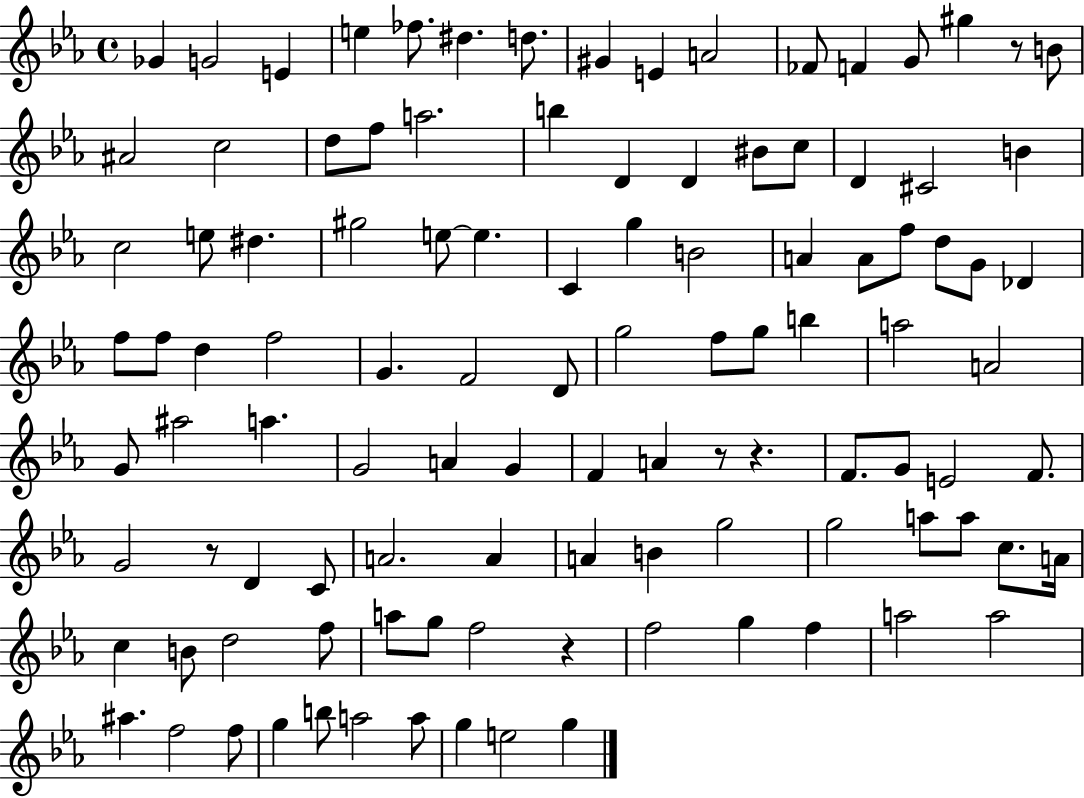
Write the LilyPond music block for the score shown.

{
  \clef treble
  \time 4/4
  \defaultTimeSignature
  \key ees \major
  ges'4 g'2 e'4 | e''4 fes''8. dis''4. d''8. | gis'4 e'4 a'2 | fes'8 f'4 g'8 gis''4 r8 b'8 | \break ais'2 c''2 | d''8 f''8 a''2. | b''4 d'4 d'4 bis'8 c''8 | d'4 cis'2 b'4 | \break c''2 e''8 dis''4. | gis''2 e''8~ e''4. | c'4 g''4 b'2 | a'4 a'8 f''8 d''8 g'8 des'4 | \break f''8 f''8 d''4 f''2 | g'4. f'2 d'8 | g''2 f''8 g''8 b''4 | a''2 a'2 | \break g'8 ais''2 a''4. | g'2 a'4 g'4 | f'4 a'4 r8 r4. | f'8. g'8 e'2 f'8. | \break g'2 r8 d'4 c'8 | a'2. a'4 | a'4 b'4 g''2 | g''2 a''8 a''8 c''8. a'16 | \break c''4 b'8 d''2 f''8 | a''8 g''8 f''2 r4 | f''2 g''4 f''4 | a''2 a''2 | \break ais''4. f''2 f''8 | g''4 b''8 a''2 a''8 | g''4 e''2 g''4 | \bar "|."
}